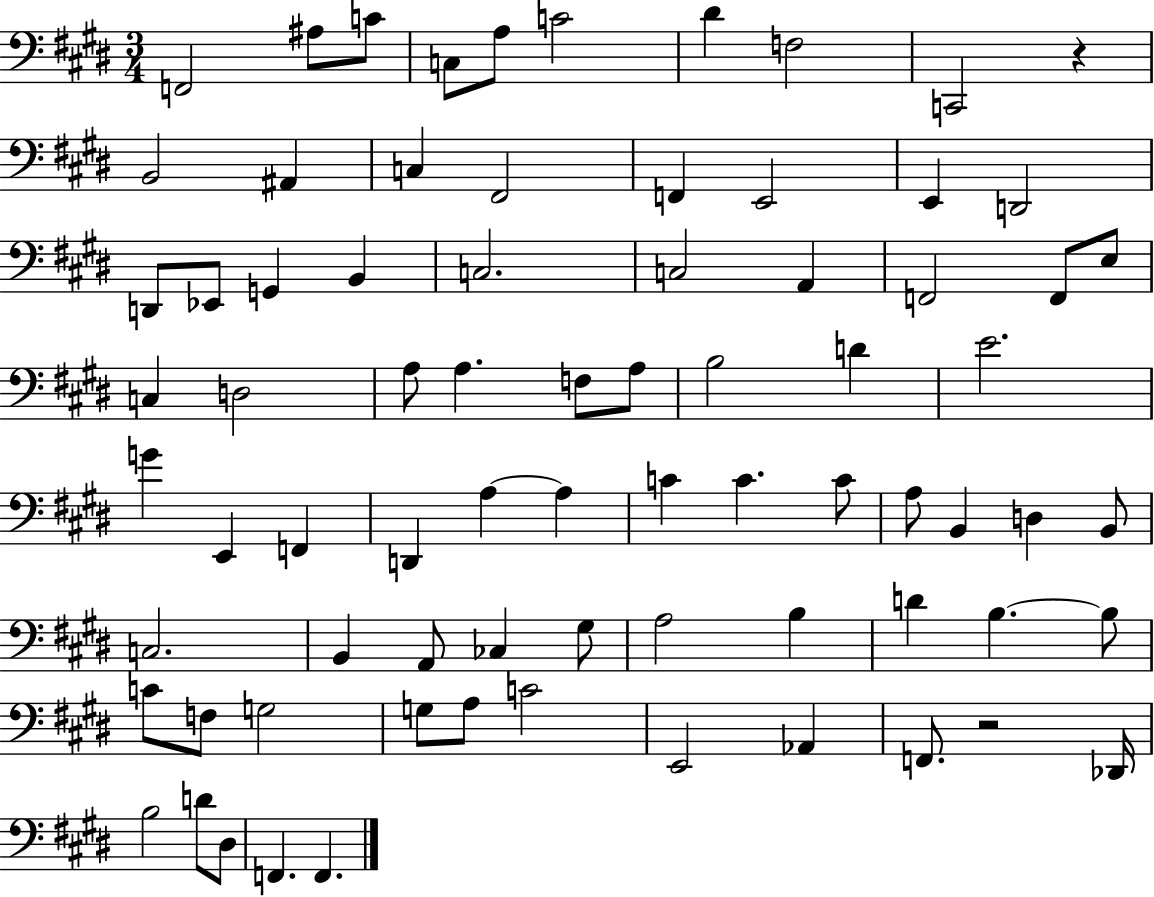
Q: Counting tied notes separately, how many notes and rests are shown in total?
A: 76